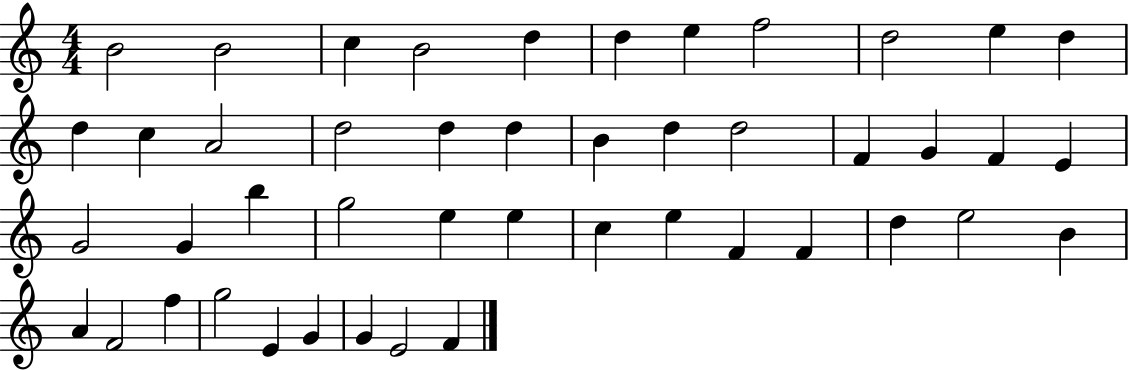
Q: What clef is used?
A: treble